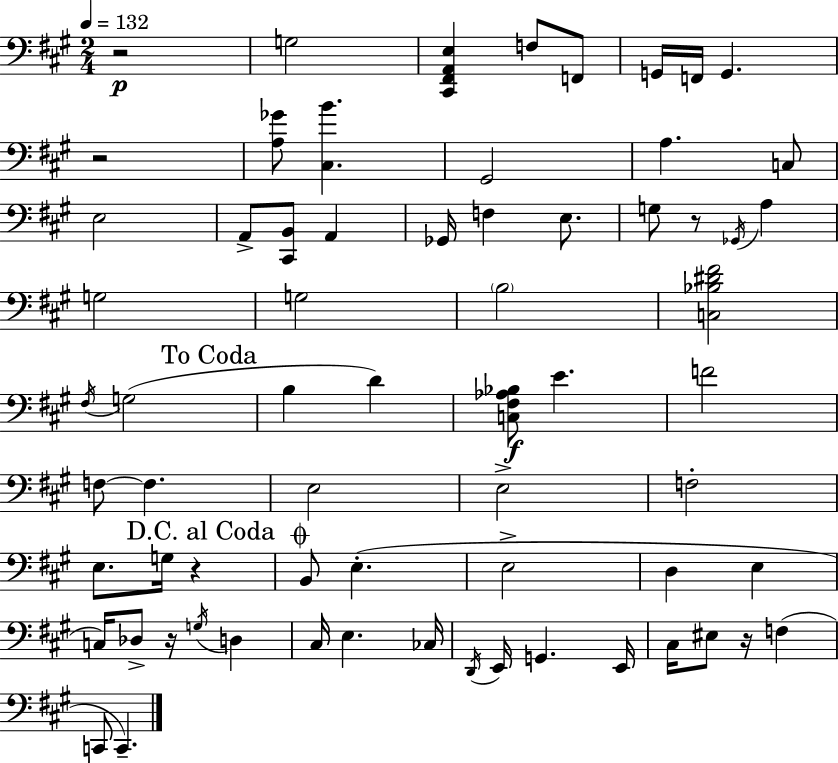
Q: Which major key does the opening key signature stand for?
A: A major